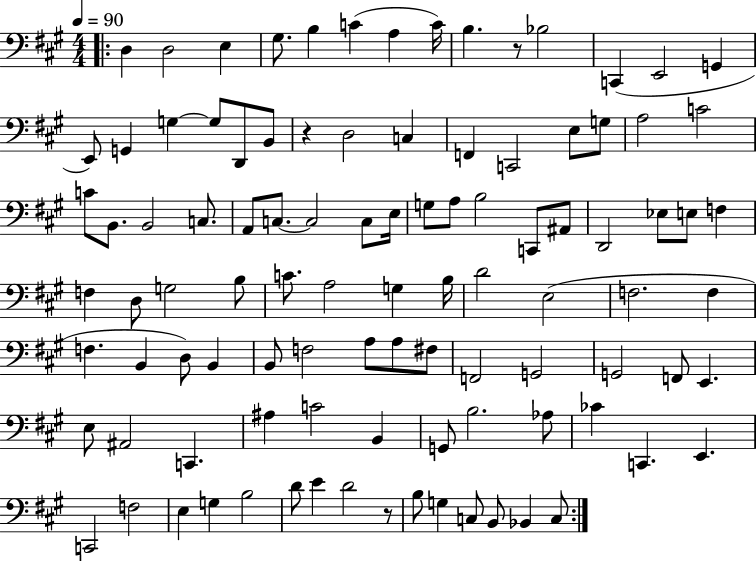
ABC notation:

X:1
T:
M:4/4
L:1/8
Q:1/4=90
K:A clef=bass
|: D,2 D,4 E,2 | G,3/2 B,2 (=C2 A,2 =C/2) | B,3 z _B,4 | (=C,,2 E,,4 =G,,2 |
E,,) =G,,2 =G,2- =G, D,, B,, | z2 D,4 =C,2 | =F,,2 =C,,4 E, =G, | A,4 =C4 |
=C B,,3/2 B,,4 =C,3/2 | A,, =C,3/2- =C,4 =C, E,/2 | =G, A, B,4 =C,, ^A,, | D,,4 _E, =E, =F,2 |
=F,2 D, =G,4 B, | =C3/2 A,4 =G,2 B,/2 | D4 (E,4 | =F,6 =F,2 |
=F,3 B,,2 D,) B,,2 | B,, =F,4 A, A, ^F, | =F,,4 =G,,4 | =G,,4 =F,, E,,3 |
E, ^A,,4 =C,,3 | ^A,2 =C4 B,,2 | =G,, B,6 _A, | _C2 =C,,3 E,,3 |
=C,,4 =F,4 | E,2 =G,2 B,4 | D E2 D4 z | B, =G,2 =C, B,, _B,,2 =C, :|